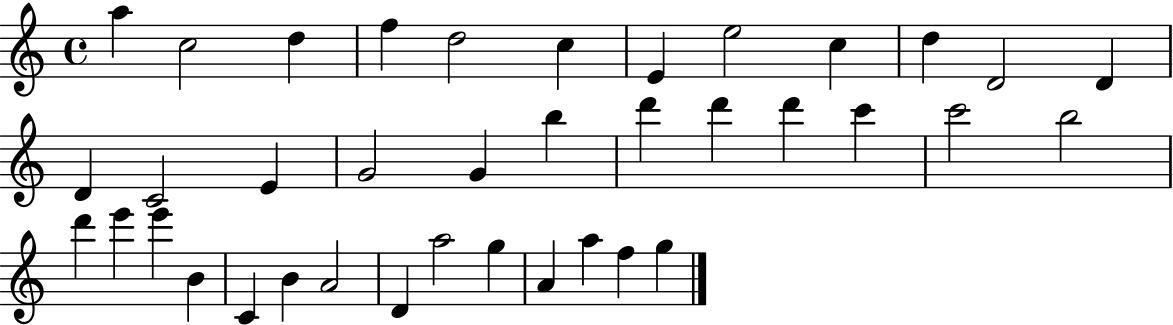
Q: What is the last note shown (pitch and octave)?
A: G5